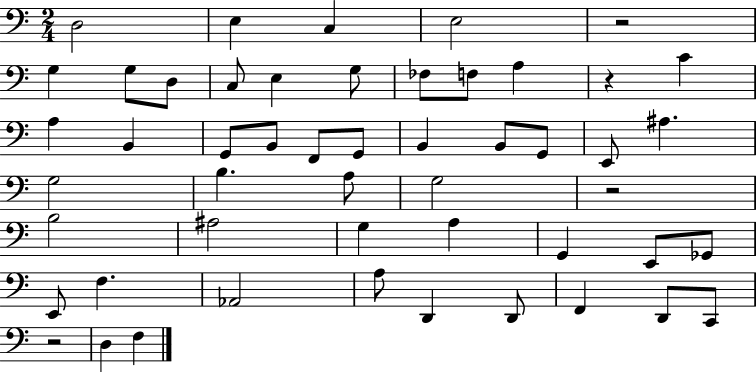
{
  \clef bass
  \numericTimeSignature
  \time 2/4
  \key c \major
  d2 | e4 c4 | e2 | r2 | \break g4 g8 d8 | c8 e4 g8 | fes8 f8 a4 | r4 c'4 | \break a4 b,4 | g,8 b,8 f,8 g,8 | b,4 b,8 g,8 | e,8 ais4. | \break g2 | b4. a8 | g2 | r2 | \break b2 | ais2 | g4 a4 | g,4 e,8 ges,8 | \break e,8 f4. | aes,2 | a8 d,4 d,8 | f,4 d,8 c,8 | \break r2 | d4 f4 | \bar "|."
}